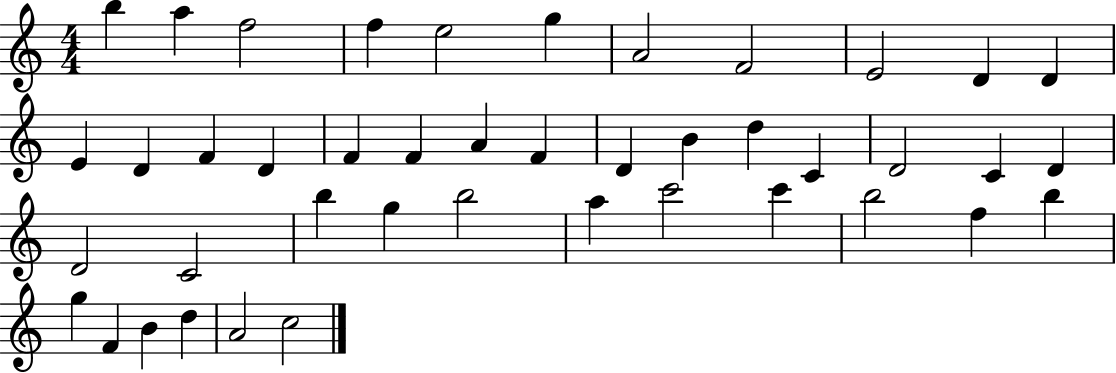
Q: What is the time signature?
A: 4/4